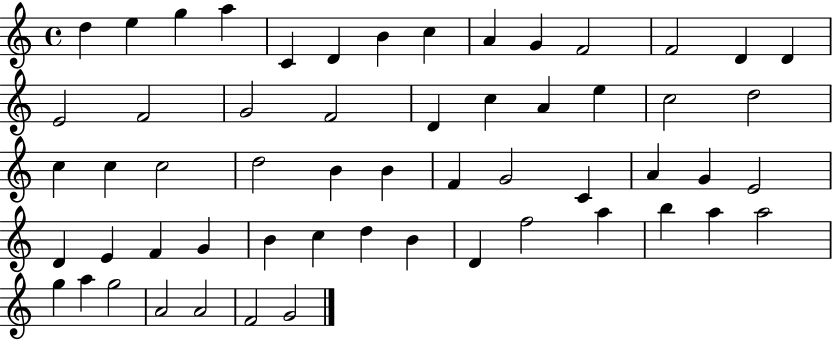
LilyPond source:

{
  \clef treble
  \time 4/4
  \defaultTimeSignature
  \key c \major
  d''4 e''4 g''4 a''4 | c'4 d'4 b'4 c''4 | a'4 g'4 f'2 | f'2 d'4 d'4 | \break e'2 f'2 | g'2 f'2 | d'4 c''4 a'4 e''4 | c''2 d''2 | \break c''4 c''4 c''2 | d''2 b'4 b'4 | f'4 g'2 c'4 | a'4 g'4 e'2 | \break d'4 e'4 f'4 g'4 | b'4 c''4 d''4 b'4 | d'4 f''2 a''4 | b''4 a''4 a''2 | \break g''4 a''4 g''2 | a'2 a'2 | f'2 g'2 | \bar "|."
}